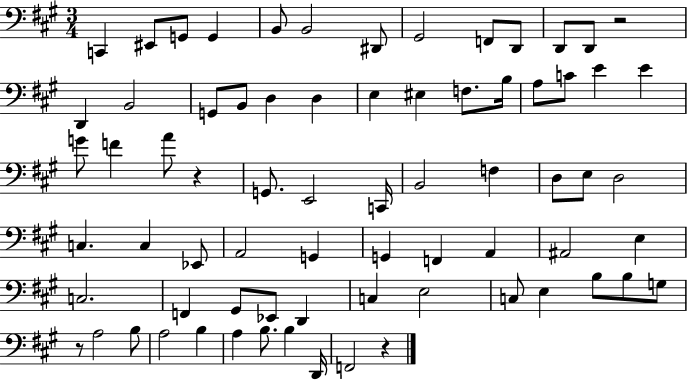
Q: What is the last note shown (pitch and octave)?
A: F2